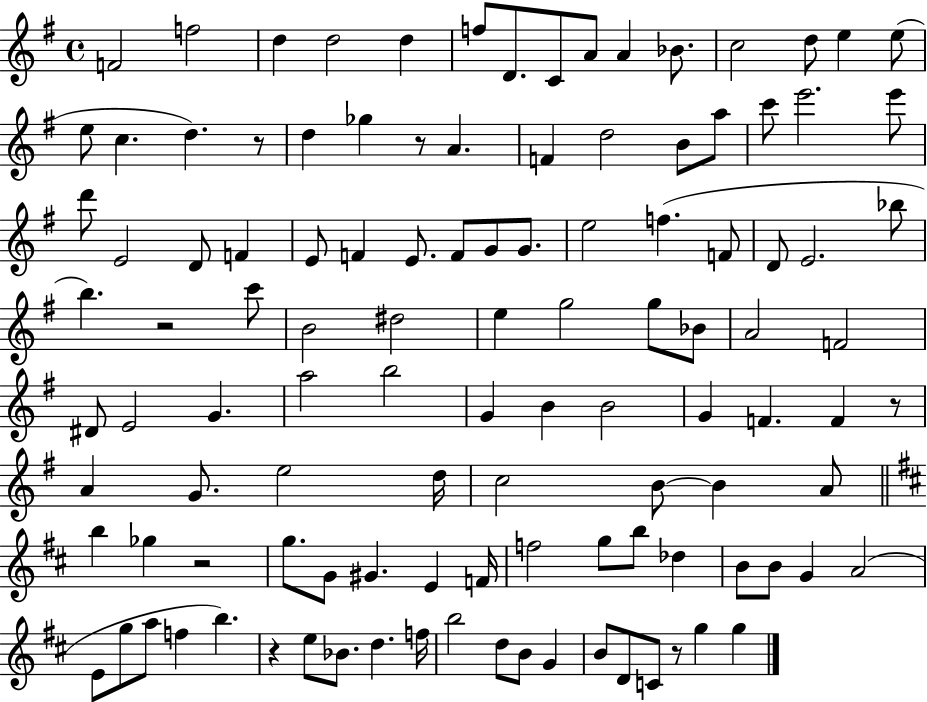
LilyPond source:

{
  \clef treble
  \time 4/4
  \defaultTimeSignature
  \key g \major
  f'2 f''2 | d''4 d''2 d''4 | f''8 d'8. c'8 a'8 a'4 bes'8. | c''2 d''8 e''4 e''8( | \break e''8 c''4. d''4.) r8 | d''4 ges''4 r8 a'4. | f'4 d''2 b'8 a''8 | c'''8 e'''2. e'''8 | \break d'''8 e'2 d'8 f'4 | e'8 f'4 e'8. f'8 g'8 g'8. | e''2 f''4.( f'8 | d'8 e'2. bes''8 | \break b''4.) r2 c'''8 | b'2 dis''2 | e''4 g''2 g''8 bes'8 | a'2 f'2 | \break dis'8 e'2 g'4. | a''2 b''2 | g'4 b'4 b'2 | g'4 f'4. f'4 r8 | \break a'4 g'8. e''2 d''16 | c''2 b'8~ b'4 a'8 | \bar "||" \break \key d \major b''4 ges''4 r2 | g''8. g'8 gis'4. e'4 f'16 | f''2 g''8 b''8 des''4 | b'8 b'8 g'4 a'2( | \break e'8 g''8 a''8 f''4 b''4.) | r4 e''8 bes'8. d''4. f''16 | b''2 d''8 b'8 g'4 | b'8 d'8 c'8 r8 g''4 g''4 | \break \bar "|."
}